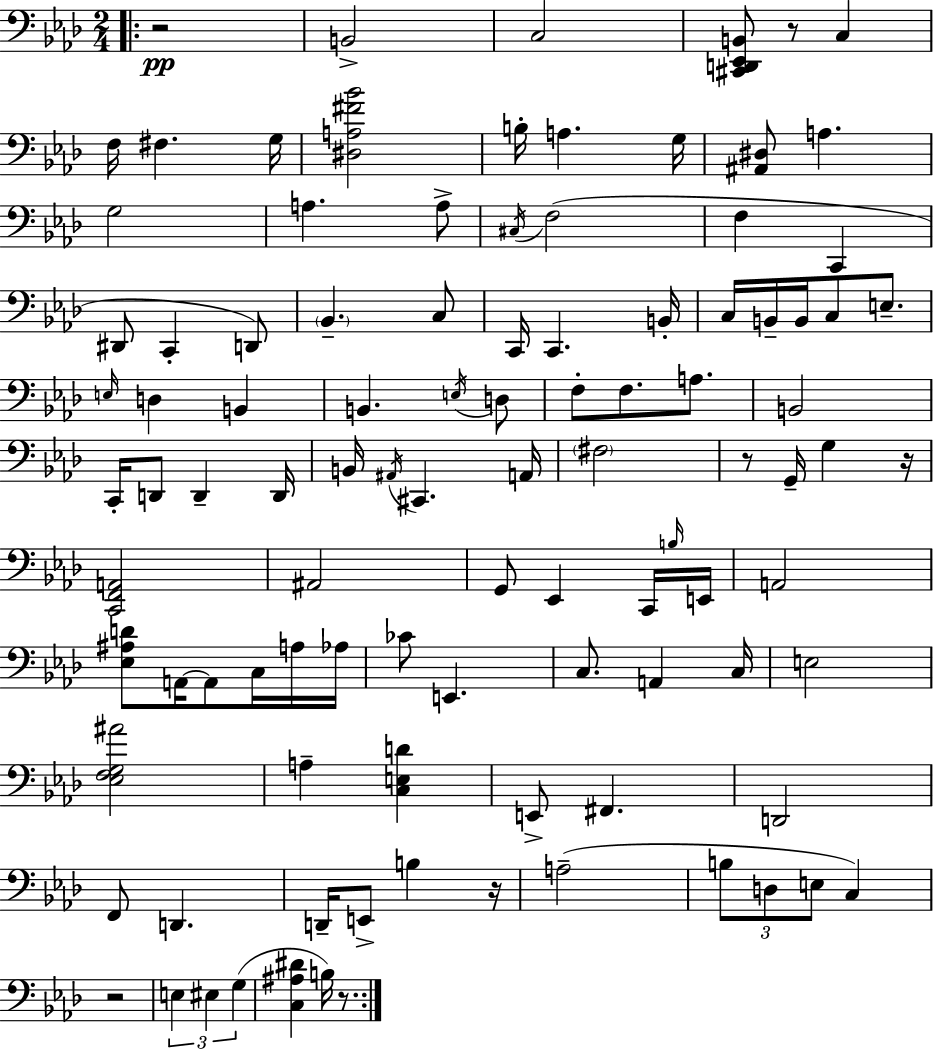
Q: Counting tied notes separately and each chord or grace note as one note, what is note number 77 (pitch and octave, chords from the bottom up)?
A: [C3,E3,D4]